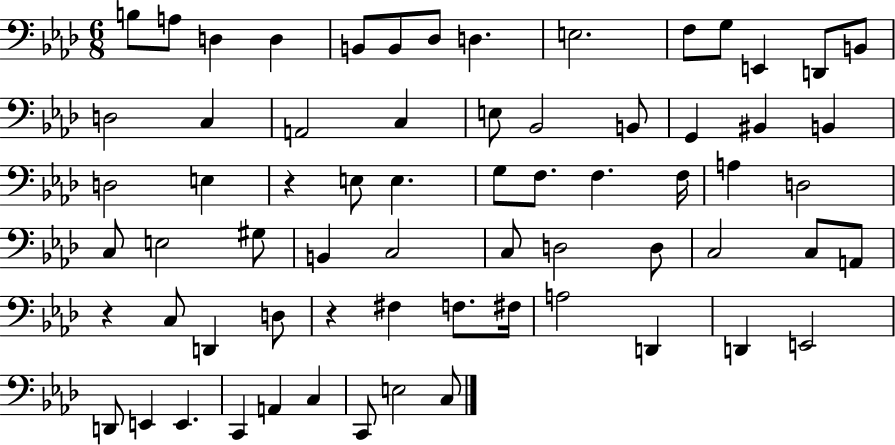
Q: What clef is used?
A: bass